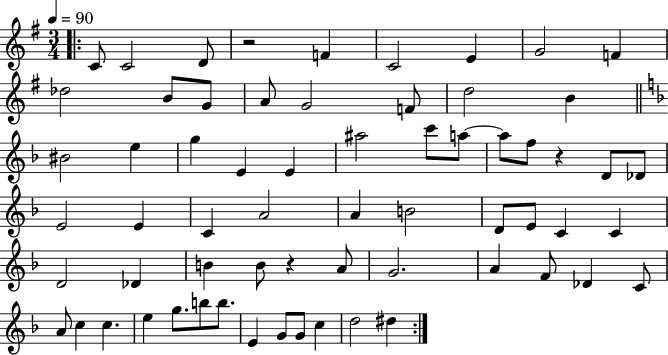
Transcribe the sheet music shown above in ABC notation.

X:1
T:
M:3/4
L:1/8
Q:1/4=90
K:G
|: C C4 D | z4 =F2 | C4 E2 | G4 =F2 |
_d4 B G | A G4 =F | d4 B2 ||
K:Dm
^B4 e2 | g2 E2 E2 | ^a4 c' =a- | a f z2 D _D |
E4 E2 | C2 A4 | A2 =B4 | D E C2 C2 |
D4 _D2 | =B2 =B z2 A | G6 | A2 F _D2 C |
A c2 c3 | e2 g3/2 =b =b3/2 | E2 G G c2 | d4 ^d2 :|